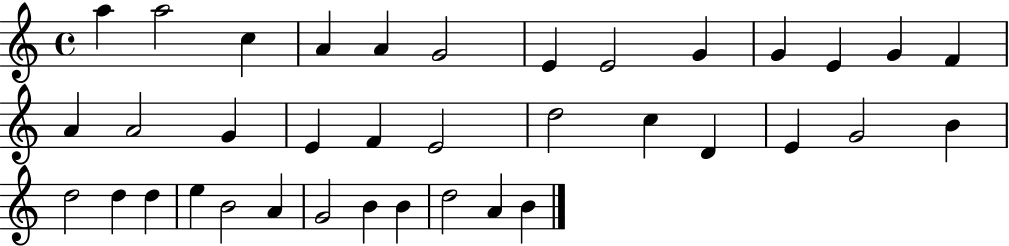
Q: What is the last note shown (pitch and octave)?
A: B4